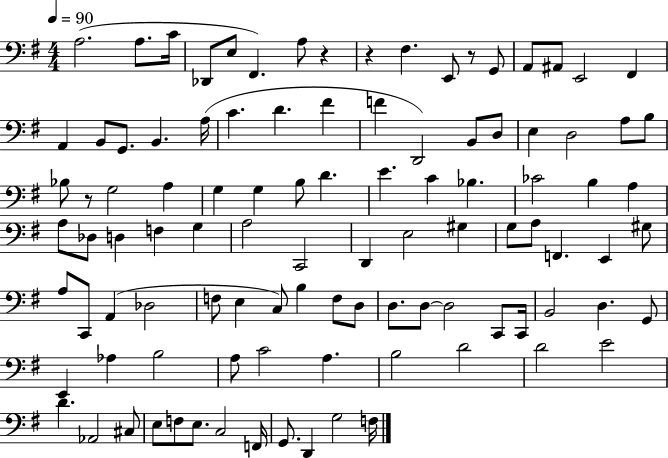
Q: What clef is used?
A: bass